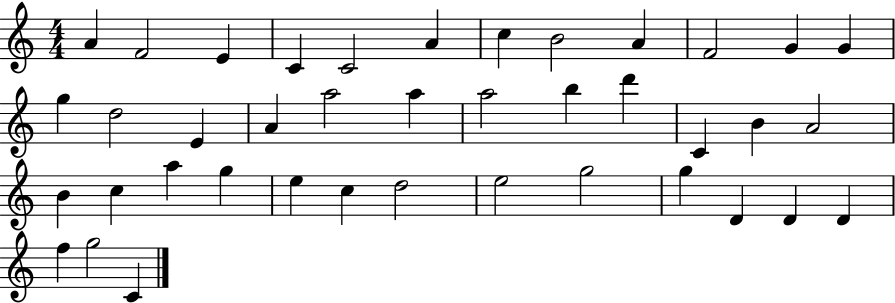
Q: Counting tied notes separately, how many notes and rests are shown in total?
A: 40